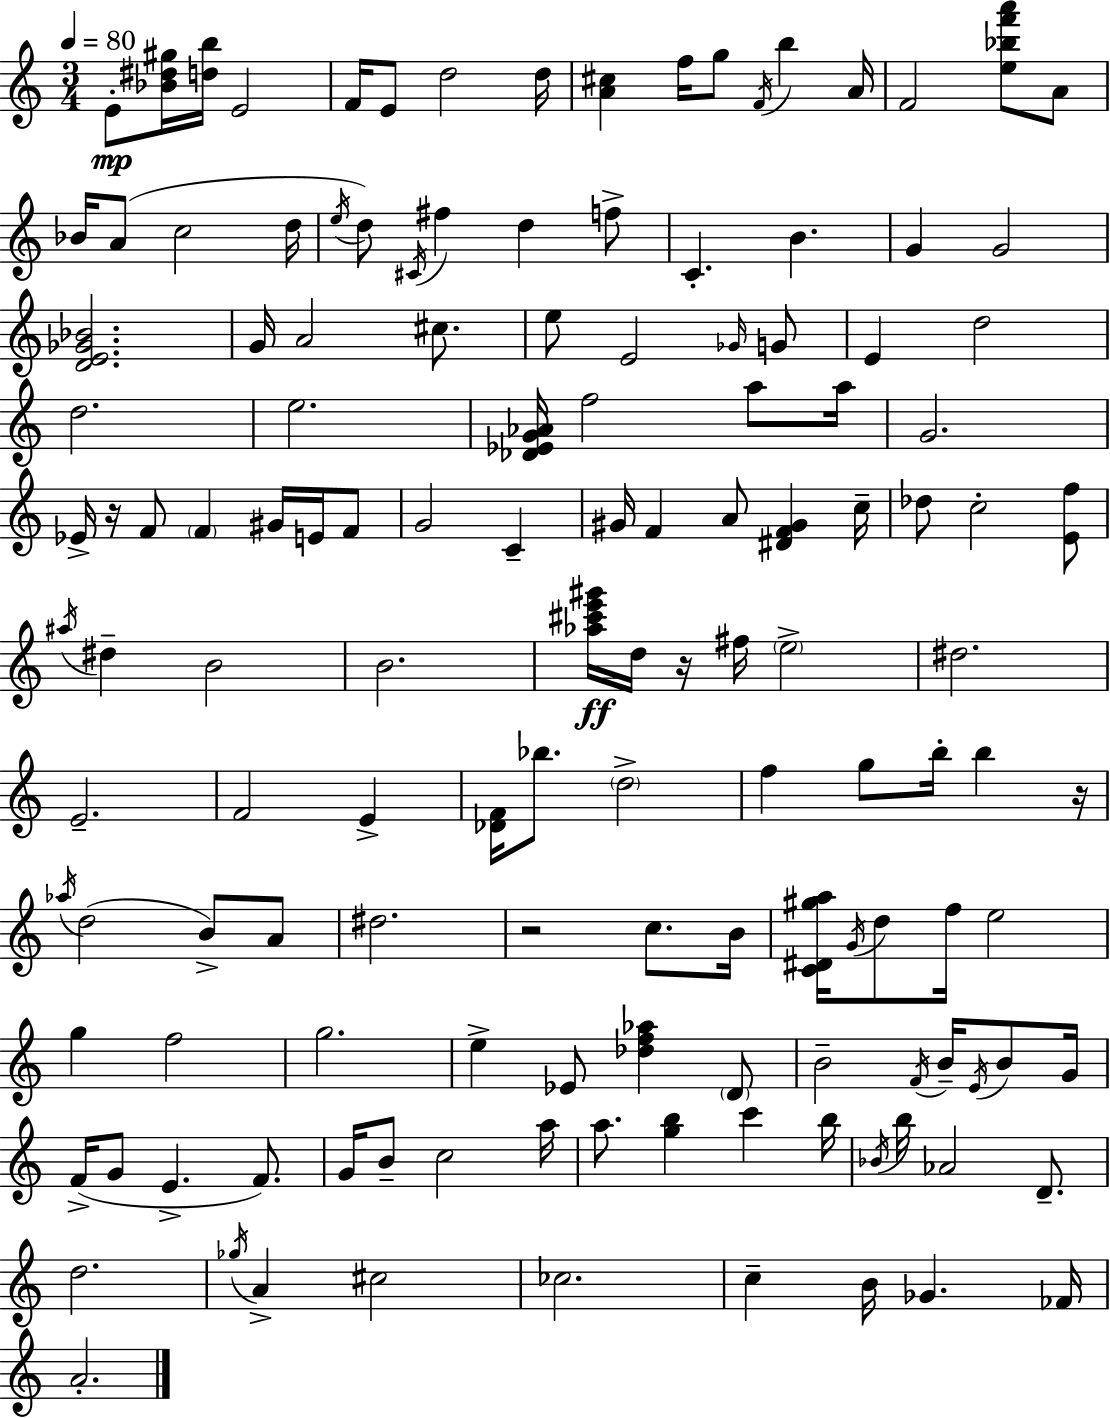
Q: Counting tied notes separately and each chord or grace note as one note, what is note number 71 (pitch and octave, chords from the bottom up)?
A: F#5